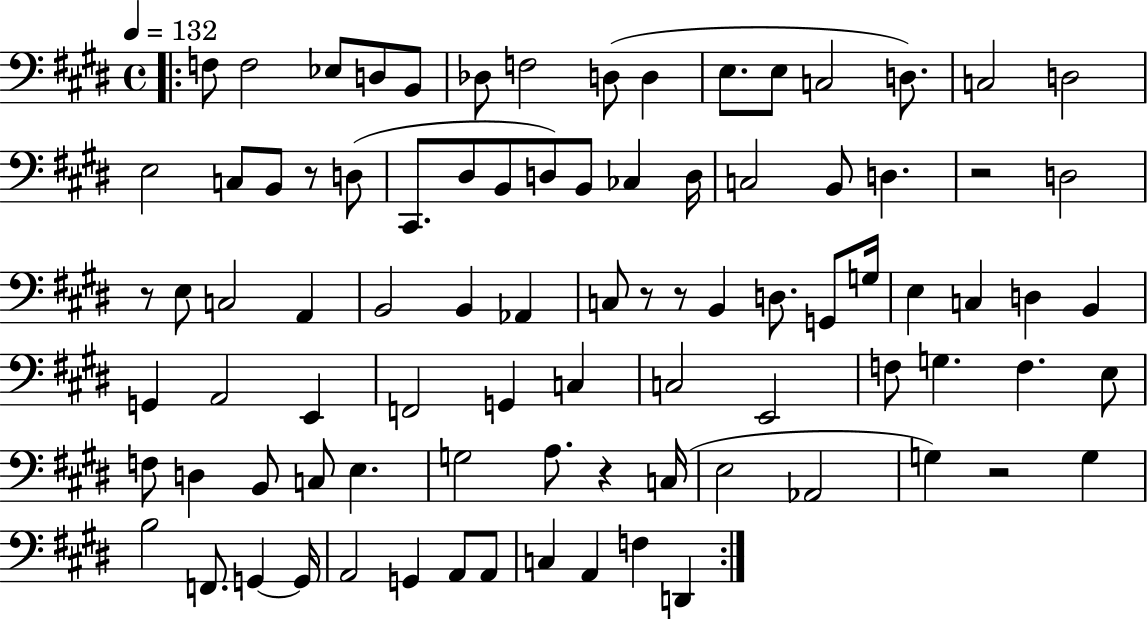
X:1
T:
M:C
L:1/8
Q:1/4=132
K:E clef=bass
|: =F, =F,4 _E, =D, B,, | _D, =F,4 (=D, =D,2 | E,3/2 E, =C,4 =D,3/2) | =C,4 =D,4 |
E,4 =C, B,, z (=D, | C,,3/2 D, B,, =D,) B,, _C,2 =D,/2 | =C,4 B,, =D,3 | z4 =D,4 |
z E, =C,4 A,,2 | B,,4 B,,2 _A,,2 | =C, z z B,,2 =D,3/2 =G,, =G,/2 | E,2 =C,2 =D,2 B,,2 |
=G,,2 A,,4 E,,2 | =F,,4 =G,,2 =C,2 | =C,4 E,,4 | =F, =G,3 =F,3 E, |
=F, =D,2 B,, =C, E,3 | =G,4 A,3/2 z2 (=C,/2 | E,4 _A,,4 | =G,2) z4 =G,2 |
B,4 =F,,3/2 =G,,2- =G,,/2 | A,,4 =G,,2 A,, A,, | =C,2 A,,2 =F,2 =D,,2 :|